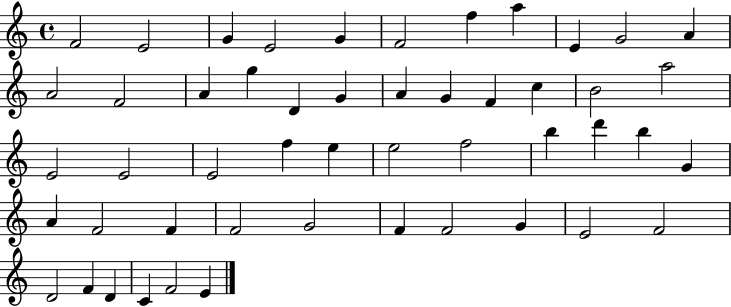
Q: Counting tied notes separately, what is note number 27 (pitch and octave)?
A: F5